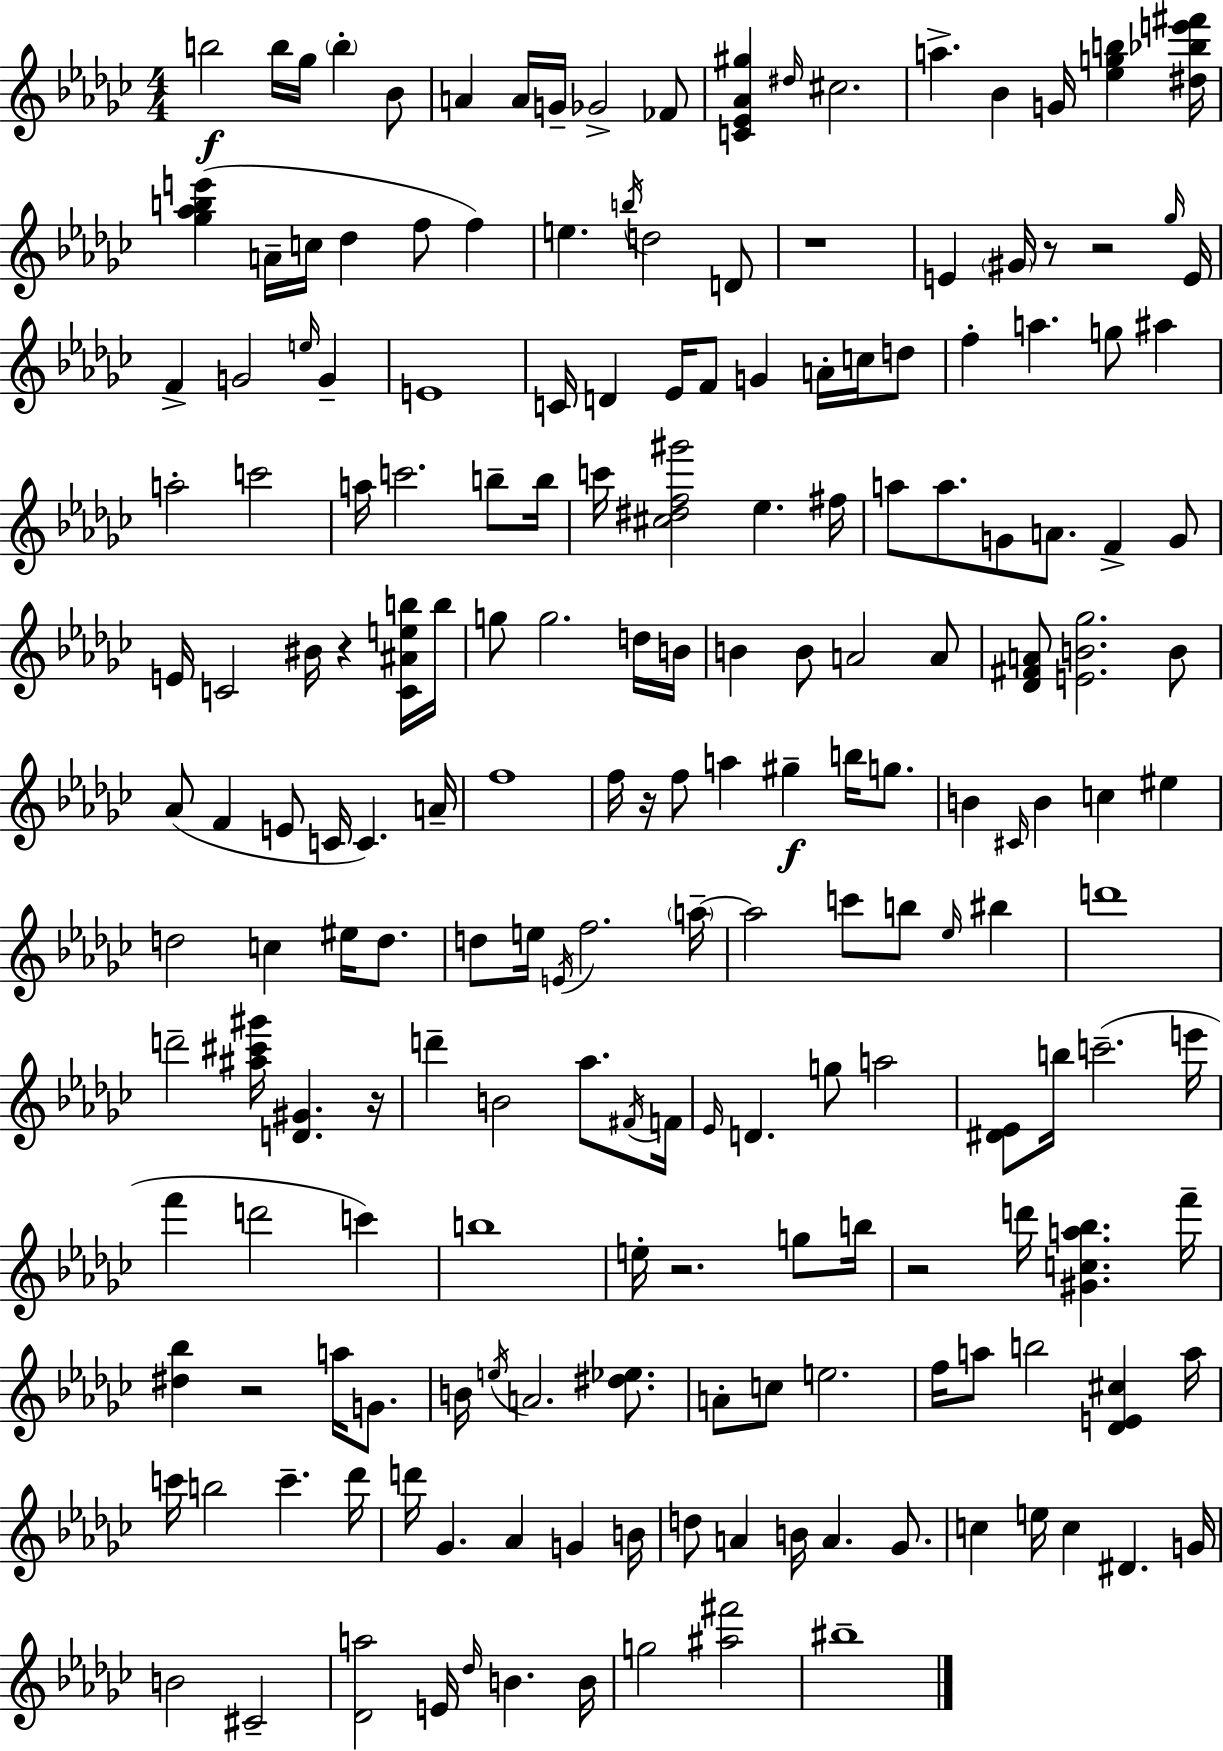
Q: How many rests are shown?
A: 9